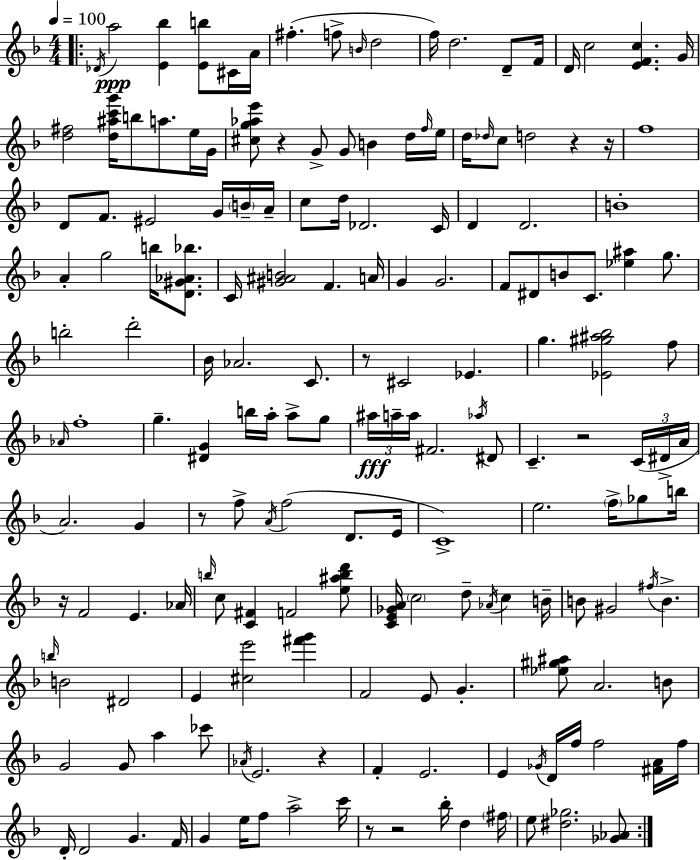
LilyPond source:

{
  \clef treble
  \numericTimeSignature
  \time 4/4
  \key f \major
  \tempo 4 = 100
  \repeat volta 2 { \bar ".|:" \acciaccatura { des'16 }\ppp a''2 <e' bes''>4 <e' b''>8 cis'16 a'16 | fis''4.-.( f''8-> \grace { b'16 } d''2 | f''16) d''2. d'8-- f'16 | d'16 c''2 <e' f' c''>4. g'16 | \break <d'' fis''>2 <d'' ais'' c''' g'''>16 b''8 a''8. e''16 g'16 | <cis'' g'' aes'' e'''>8 r4 g'8-> g'8 b'4 d''16 \grace { f''16 } e''16 | d''16 \grace { des''16 } c''8 d''2 r4 r16 | f''1 | \break d'8 f'8. eis'2 g'16 \parenthesize b'16-- a'16-- | c''8 d''16 des'2. c'16 | d'4 d'2. | b'1-. | \break a'4-. g''2 b''16 <d' gis' aes' bes''>8. | c'16 <gis' ais' b'>2 f'4. a'16 | g'4 g'2. | f'8 dis'8 b'8 c'8. <ees'' ais''>4 g''8. | \break b''2-. d'''2-. | bes'16 aes'2. c'8. | r8 cis'2 ees'4. | g''4. <ees' gis'' ais'' bes''>2 f''8 | \break \grace { aes'16 } f''1-. | g''4.-- <dis' g'>4 b''16 a''16-. a''8-> g''8 | \tuplet 3/2 { ais''16\fff a''16-- a''16 } fis'2. \acciaccatura { aes''16 } dis'8 | c'4.-- r2 \tuplet 3/2 { c'16( dis'16-> a'16 } | \break a'2.) g'4 | r8 f''8-> \acciaccatura { a'16 }( f''2 d'8. e'16 | c'1->) | e''2. \parenthesize f''16-> ges''8 b''16 | \break r16 f'2 e'4. aes'16 | \grace { b''16 } c''8 <c' fis'>4 f'2 <e'' ais'' b'' d'''>8 | <c' e' ges' a'>16 \parenthesize c''2 d''8-- \acciaccatura { aes'16 } c''4 b'16-- | b'8 gis'2 \acciaccatura { fis''16 } b'4.-> | \break \grace { b''16 } b'2 dis'2 | e'4 <cis'' e'''>2 <fis''' g'''>4 | f'2 e'8 g'4.-. | <ees'' gis'' ais''>8 a'2. b'8 | \break g'2 g'8 a''4 ces'''8 | \acciaccatura { aes'16 } e'2. r4 | f'4-. e'2. | e'4 \acciaccatura { ges'16 } d'16 f''16 f''2 <fis' a'>16 f''16 | \break d'16-. d'2 g'4. f'16 | g'4 e''16 f''8 a''2-> c'''16 | r8 r2 bes''16-. d''4 \parenthesize fis''16 | e''8 <dis'' ges''>2. <ges' aes'>8 | \break }
}